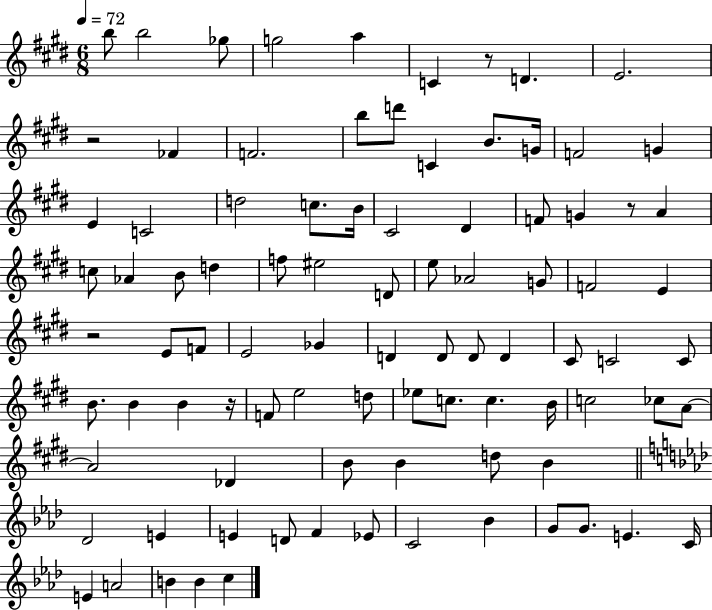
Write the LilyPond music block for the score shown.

{
  \clef treble
  \numericTimeSignature
  \time 6/8
  \key e \major
  \tempo 4 = 72
  b''8 b''2 ges''8 | g''2 a''4 | c'4 r8 d'4. | e'2. | \break r2 fes'4 | f'2. | b''8 d'''8 c'4 b'8. g'16 | f'2 g'4 | \break e'4 c'2 | d''2 c''8. b'16 | cis'2 dis'4 | f'8 g'4 r8 a'4 | \break c''8 aes'4 b'8 d''4 | f''8 eis''2 d'8 | e''8 aes'2 g'8 | f'2 e'4 | \break r2 e'8 f'8 | e'2 ges'4 | d'4 d'8 d'8 d'4 | cis'8 c'2 c'8 | \break b'8. b'4 b'4 r16 | f'8 e''2 d''8 | ees''8 c''8. c''4. b'16 | c''2 ces''8 a'8~ | \break a'2 des'4 | b'8 b'4 d''8 b'4 | \bar "||" \break \key aes \major des'2 e'4 | e'4 d'8 f'4 ees'8 | c'2 bes'4 | g'8 g'8. e'4. c'16 | \break e'4 a'2 | b'4 b'4 c''4 | \bar "|."
}